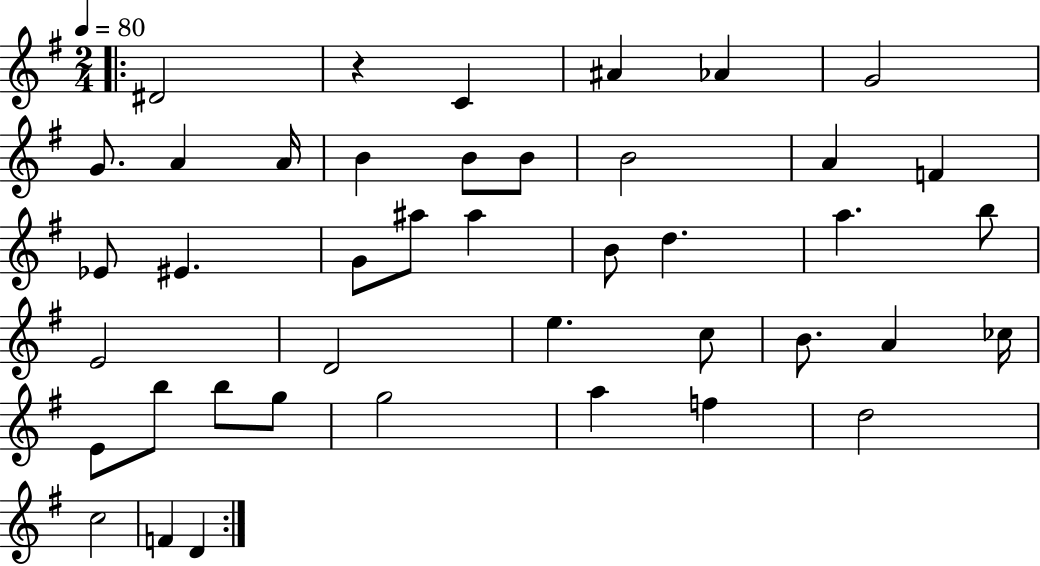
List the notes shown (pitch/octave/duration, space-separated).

D#4/h R/q C4/q A#4/q Ab4/q G4/h G4/e. A4/q A4/s B4/q B4/e B4/e B4/h A4/q F4/q Eb4/e E#4/q. G4/e A#5/e A#5/q B4/e D5/q. A5/q. B5/e E4/h D4/h E5/q. C5/e B4/e. A4/q Cb5/s E4/e B5/e B5/e G5/e G5/h A5/q F5/q D5/h C5/h F4/q D4/q